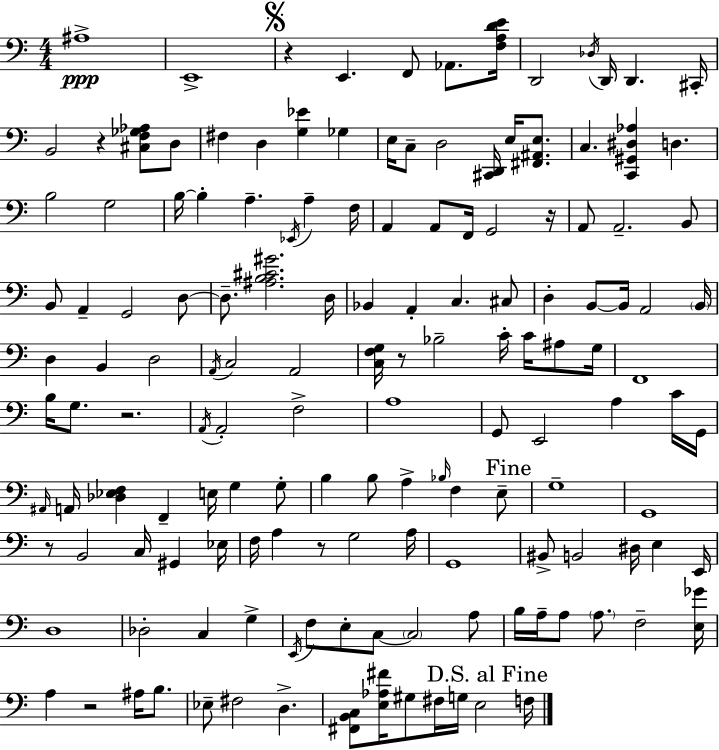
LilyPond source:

{
  \clef bass
  \numericTimeSignature
  \time 4/4
  \key a \minor
  ais1->\ppp | e,1-> | \mark \markup { \musicglyph "scripts.segno" } r4 e,4. f,8 aes,8. <f a d' e'>16 | d,2 \acciaccatura { des16 } d,16 d,4. cis,16-. | \break b,2 r4 <cis f ges aes>8 d8 | fis4 d4 <g ees'>4 ges4 | e16 c8-- d2 <cis, d,>16 e16 <fis, ais, e>8. | c4. <c, gis, dis aes>4 d4. | \break b2 g2 | b16~ b4-. a4.-- \acciaccatura { ees,16 } a4-- f16 | a,4 a,8 f,16 g,2 r16 | a,8 a,2.-- b,8 | \break b,8 a,4-- g,2 d8~ | d8.-- <ais b cis' gis'>2. d16 | bes,4 a,4-. c4. cis8 | d4-. b,8~ b,16 a,2 \parenthesize b,16 | \break d4 b,4 d2 | \acciaccatura { a,16 } c2 a,2 | <c f g>16 r8 bes2-- c'16-. c'16 ais8 g16 | f,1 | \break b16 g8. r2. | \acciaccatura { a,16 } a,2-. f2-> | a1 | g,8 e,2 a4 c'16 g,16 | \break \grace { ais,16 } a,16 <des ees f>4 f,4-- e16 g4 g8-. | b4 b8 a4-> \grace { bes16 } f4 e8-- | \once \override Score.RehearsalMark.break-visibility = #begin-of-line-invisible \once \override Score.RehearsalMark.self-alignment-X = #RIGHT \mark "Fine" g1-- | g,1 | \break r8 b,2 c16 gis,4 ees16 | f16 a4 r8 g2 a16 | g,1 | bis,8-> b,2 dis16 e4 e,16 | \break d1 | des2-. c4 g4-> | \acciaccatura { e,16 } f8 e8-. c8~ \parenthesize c2 a8 | b16 a16-- a8 \parenthesize a8. f2-- <e ges'>16 | \break a4 r2 ais16 b8. | ees8-- fis2 d4.-> | <fis, b, c>8 <e aes fis'>16 gis8 fis16 g16 e2 f16 | \once \override Score.RehearsalMark.break-visibility = #begin-of-line-invisible \once \override Score.RehearsalMark.self-alignment-X = #RIGHT \mark "D.S. al Fine" \bar "|."
}